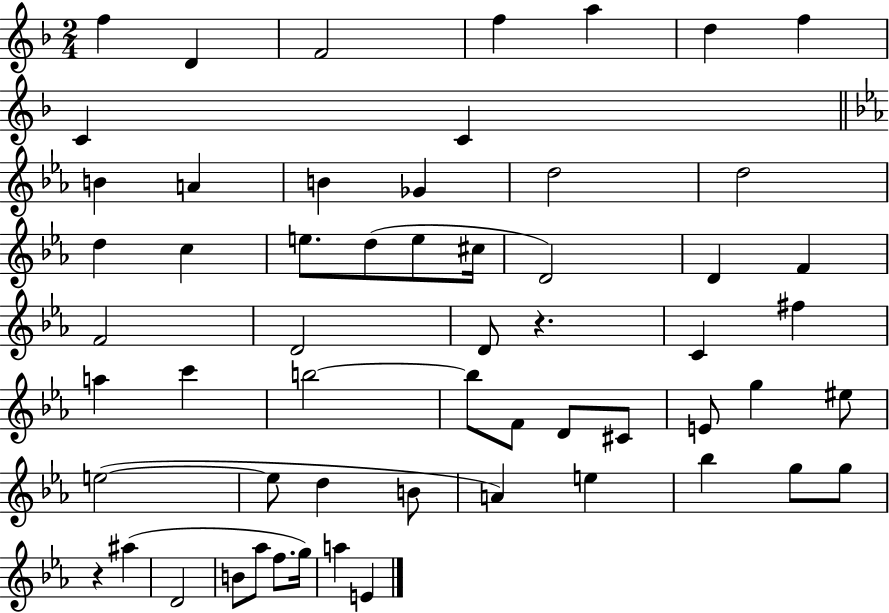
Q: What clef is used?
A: treble